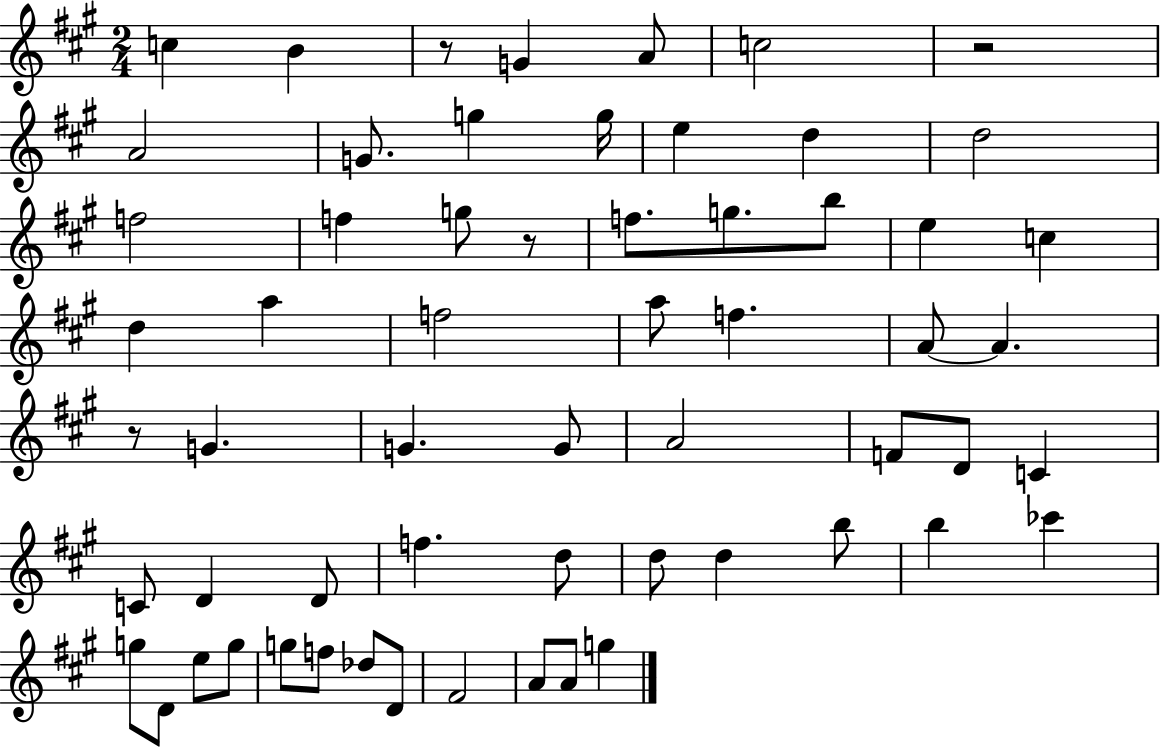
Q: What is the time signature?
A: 2/4